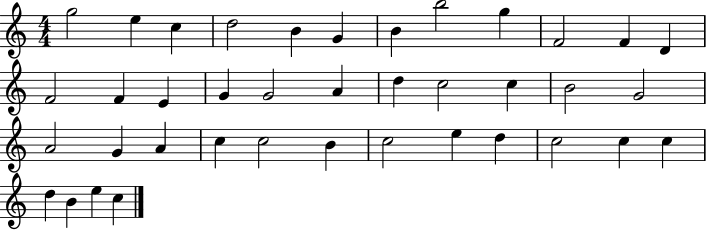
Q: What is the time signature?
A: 4/4